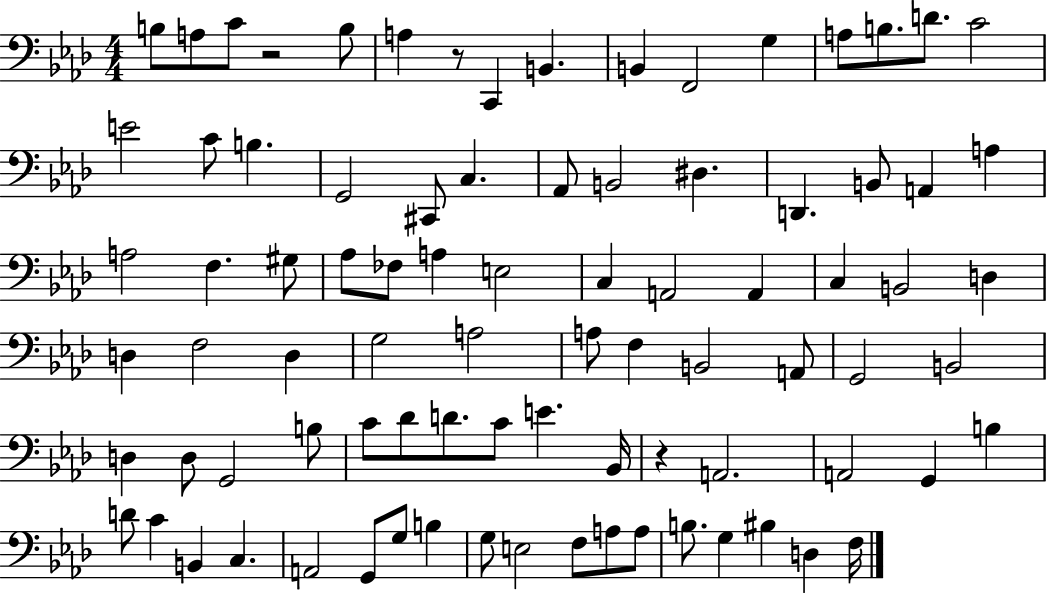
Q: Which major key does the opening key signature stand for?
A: Ab major